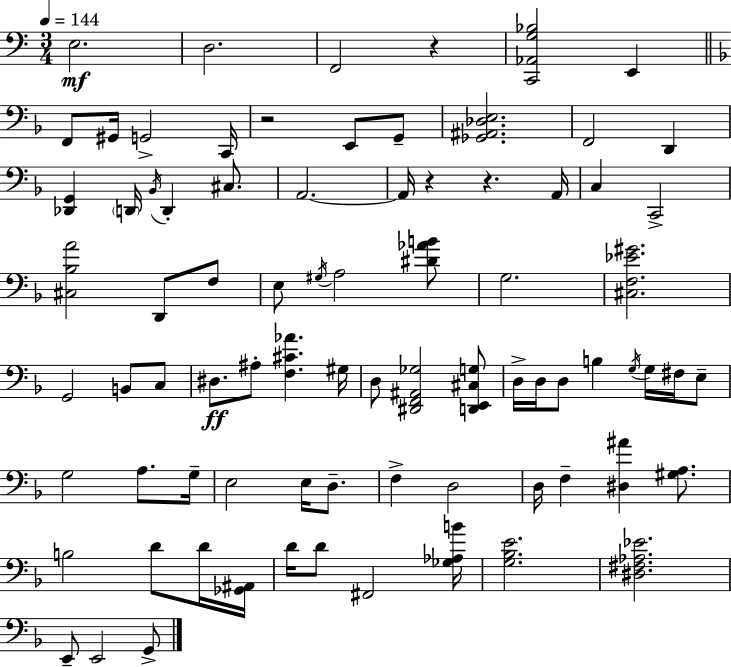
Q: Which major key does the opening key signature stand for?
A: C major